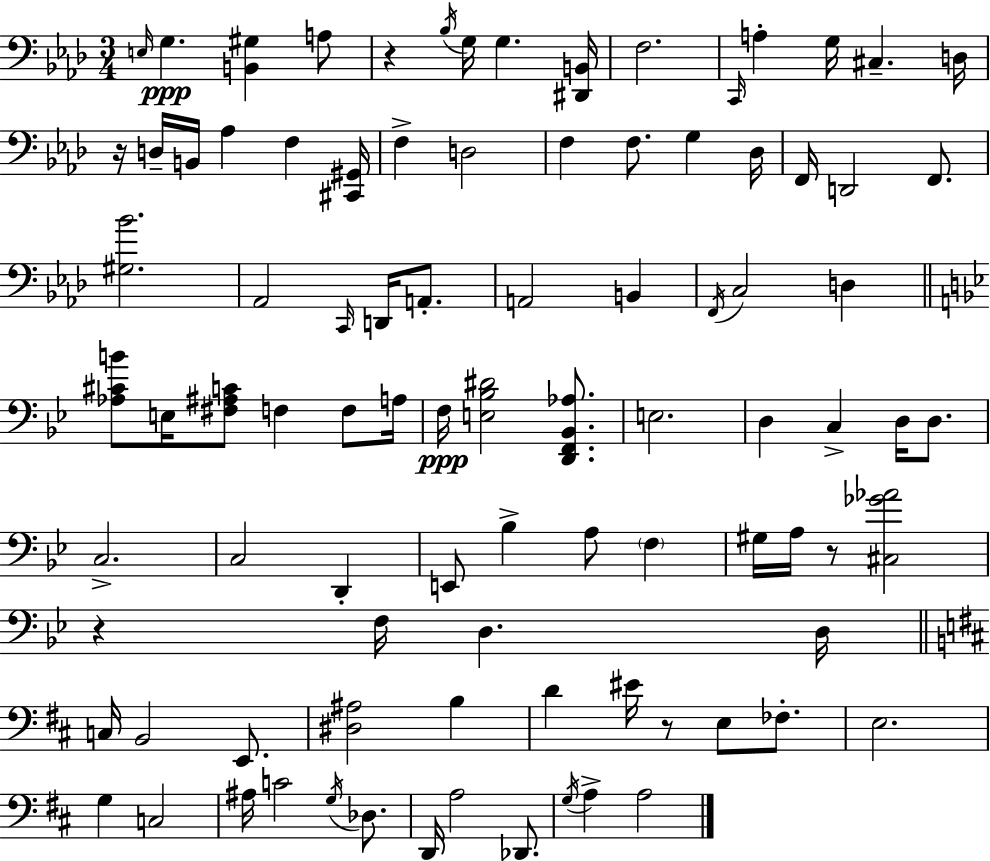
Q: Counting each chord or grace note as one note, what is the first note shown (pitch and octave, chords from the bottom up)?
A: E3